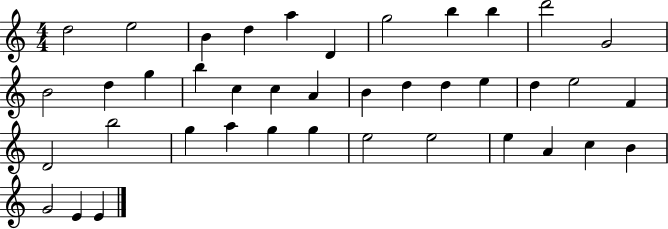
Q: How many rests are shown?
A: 0